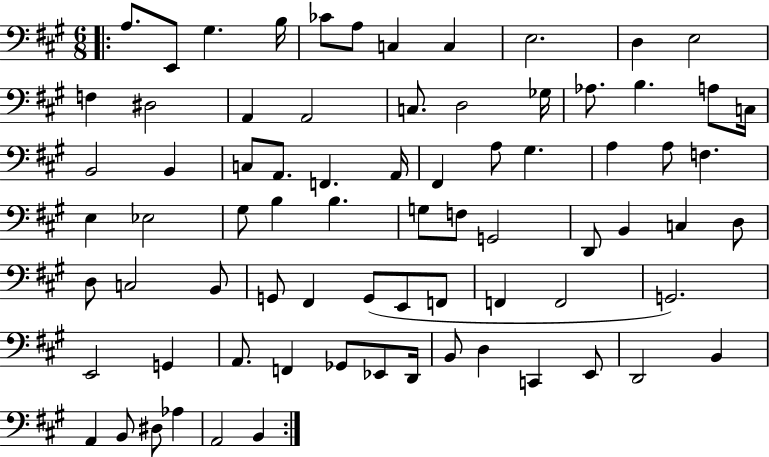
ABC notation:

X:1
T:
M:6/8
L:1/8
K:A clef=bass
|: A,3/2 E,, G,3 B,/2 | _C A, =C,2 =C,2 | E,6 | D,2 E,4 |
=F,2 ^D,4 | A,,2 A,,4 | =C,3/2 D,4 _G,/2 | _A,3/2 B,3 =A, =C,/2 |
B,,4 B,,2 | =C, A,,3/2 =F,,3 A,,/2 | F,,2 A, G,3 | A,2 A, =F,3 |
E,2 _E,4 | G, B,2 B,3 | =G, =F, =G,,4 | D,, B,,2 =C,2 D, |
D, =C,4 B,, | =G,, F,,2 (=G,, E,, =F,, | =F,,2 =F,,4 | =G,,6) |
E,,4 =G,,2 | A,,3/2 =F,,2 _G,, _E,, D,,/2 | B,, D,2 =C,,2 E,, | D,,4 B,,2 |
A,,2 B,, ^D, _A,2 | A,,4 B,,2 :|